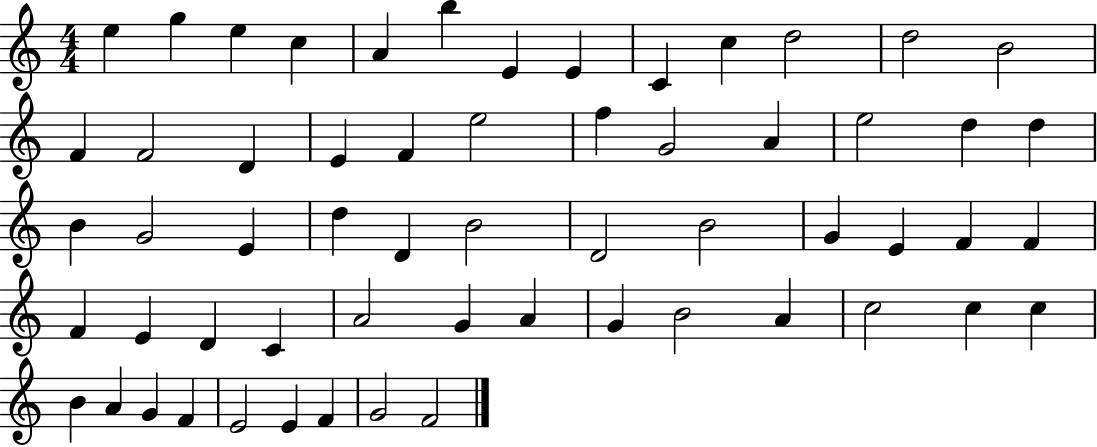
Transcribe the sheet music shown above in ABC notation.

X:1
T:
M:4/4
L:1/8
K:C
e2 g2 e2 c2 | A2 b2 E2 E2 | C2 c2 d4 | d4 B4 |
F2 F4 D2 | E2 F2 e4 | f2 G4 A2 | e4 d2 d2 |
B2 G4 E2 | d2 D2 B4 | D4 B4 | G2 E2 F2 F2 |
F2 E2 D2 C2 | A4 G2 A2 | G2 B4 A2 | c4 c2 c2 |
B2 A2 G2 F2 | E4 E2 F2 | G4 F4 |]